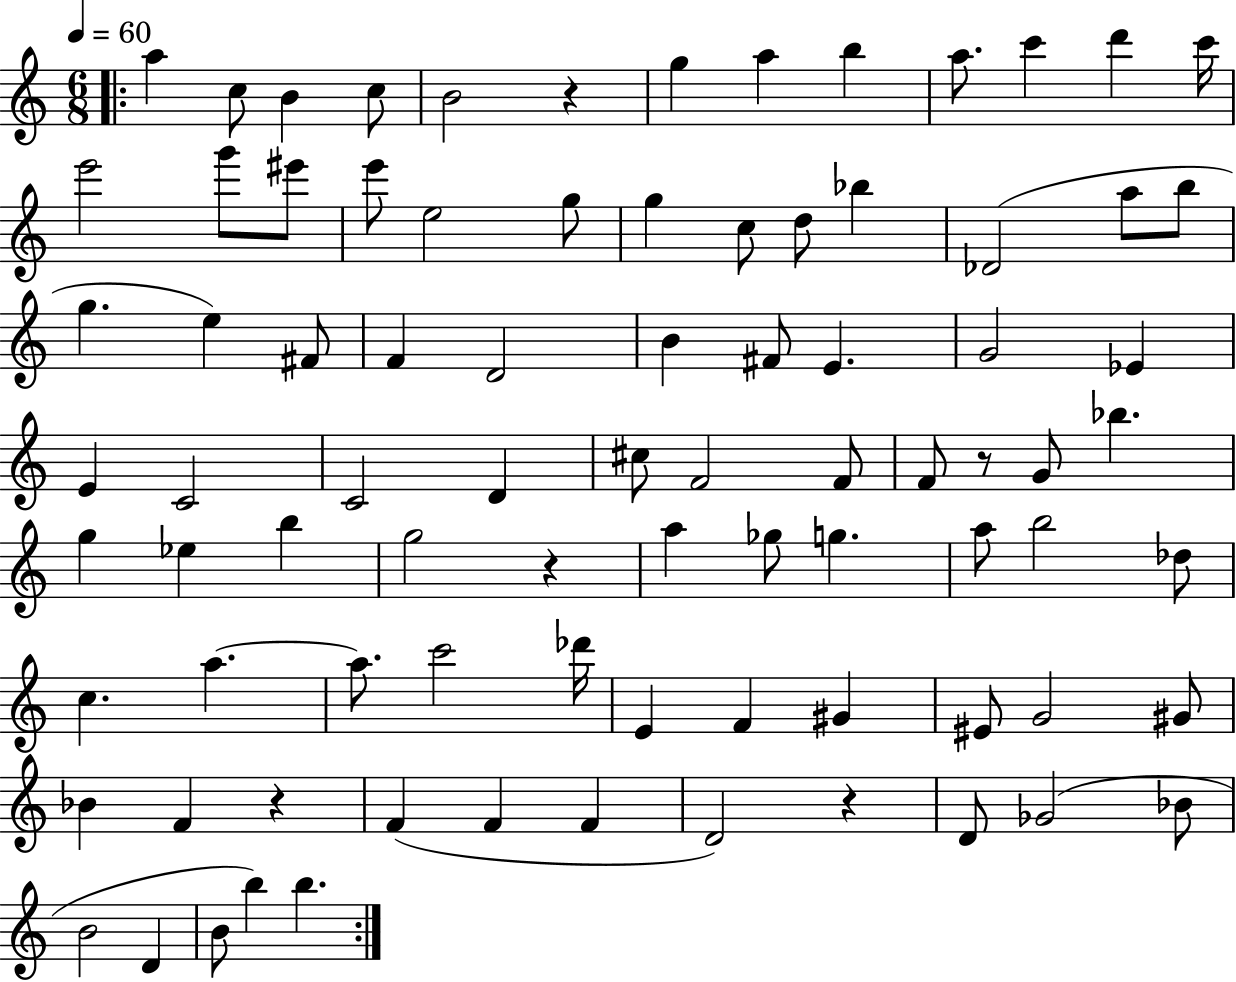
X:1
T:
M:6/8
L:1/8
Q:1/4=60
K:C
|: a2 c B2 c | B4 z2 | g2 a2 b2 | a3/2 c'2 d'2 c'/2 |
e'4 g' ^e' | e' e4 g | g2 c d _b2 | (_D4 a b |
g3 e2) ^F | F2 D4 | B2 ^F E3 | G4 _E2 |
E2 C4 | C4 D2 | ^c F4 F | F z G _b3 |
g2 _e2 b2 | g4 z2 | a2 _g =g3 | a b4 _d |
c3 a3- | a3/2 c'4 _d'/2 | E2 F2 ^G2 | ^E G4 ^G |
_B2 F2 z2 | (F2 F2 F2 | D4) z2 | D (_G4 _B |
B4 D2 | B b2) b3 :|